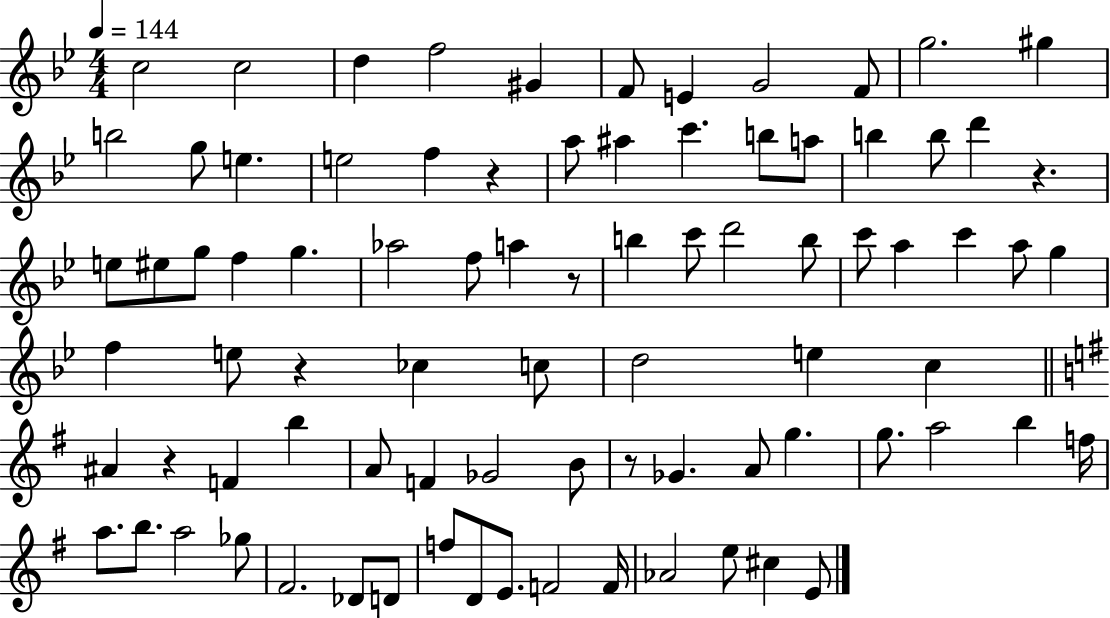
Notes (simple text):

C5/h C5/h D5/q F5/h G#4/q F4/e E4/q G4/h F4/e G5/h. G#5/q B5/h G5/e E5/q. E5/h F5/q R/q A5/e A#5/q C6/q. B5/e A5/e B5/q B5/e D6/q R/q. E5/e E#5/e G5/e F5/q G5/q. Ab5/h F5/e A5/q R/e B5/q C6/e D6/h B5/e C6/e A5/q C6/q A5/e G5/q F5/q E5/e R/q Cb5/q C5/e D5/h E5/q C5/q A#4/q R/q F4/q B5/q A4/e F4/q Gb4/h B4/e R/e Gb4/q. A4/e G5/q. G5/e. A5/h B5/q F5/s A5/e. B5/e. A5/h Gb5/e F#4/h. Db4/e D4/e F5/e D4/e E4/e. F4/h F4/s Ab4/h E5/e C#5/q E4/e